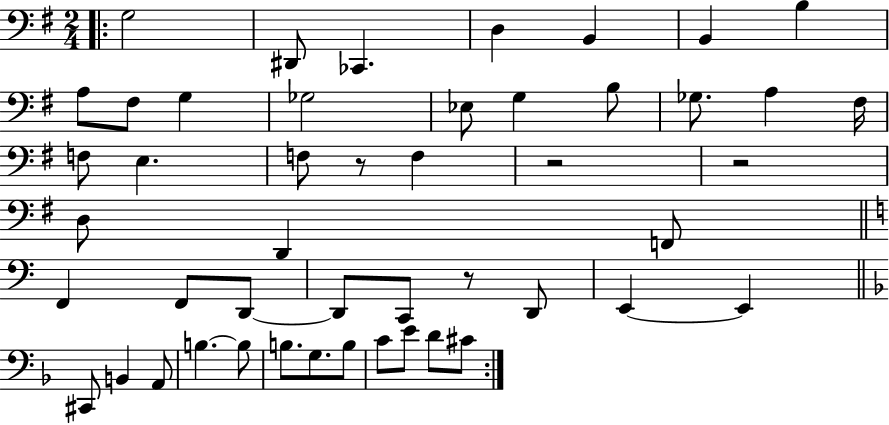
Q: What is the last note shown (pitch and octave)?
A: C#4